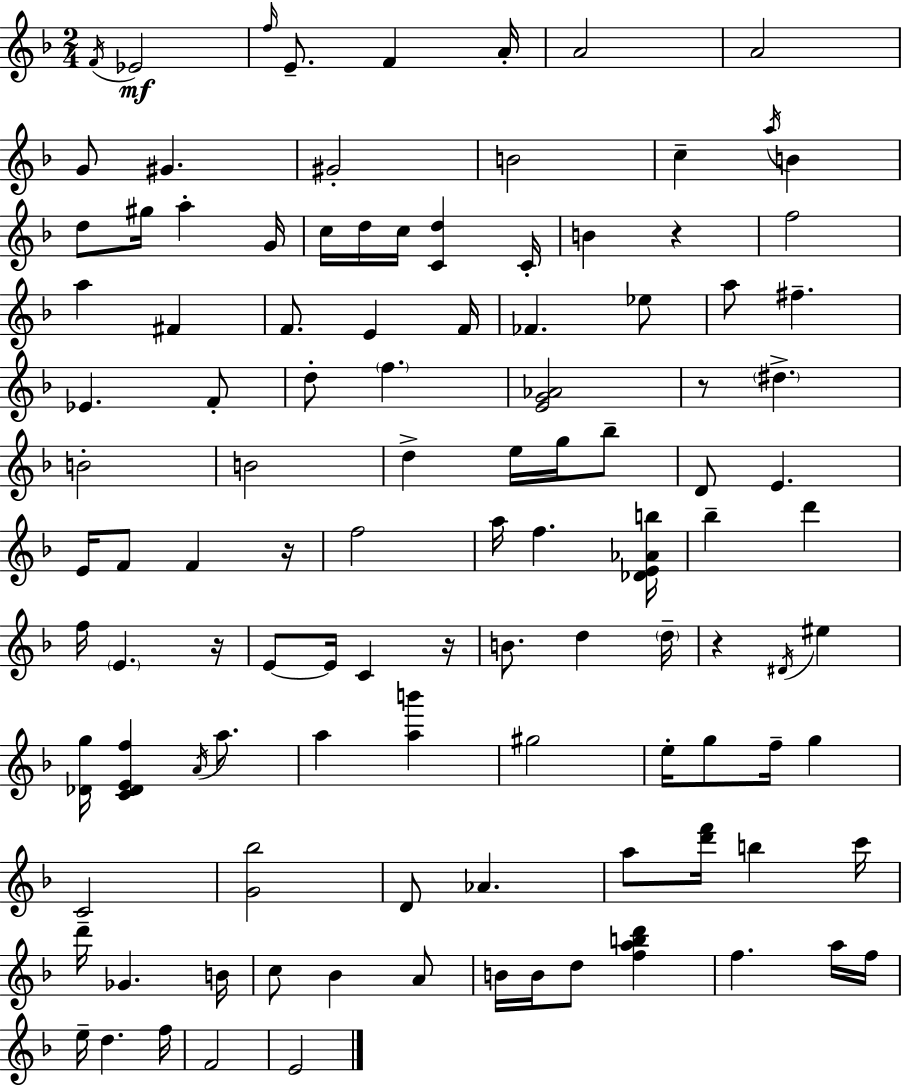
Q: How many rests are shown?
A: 6